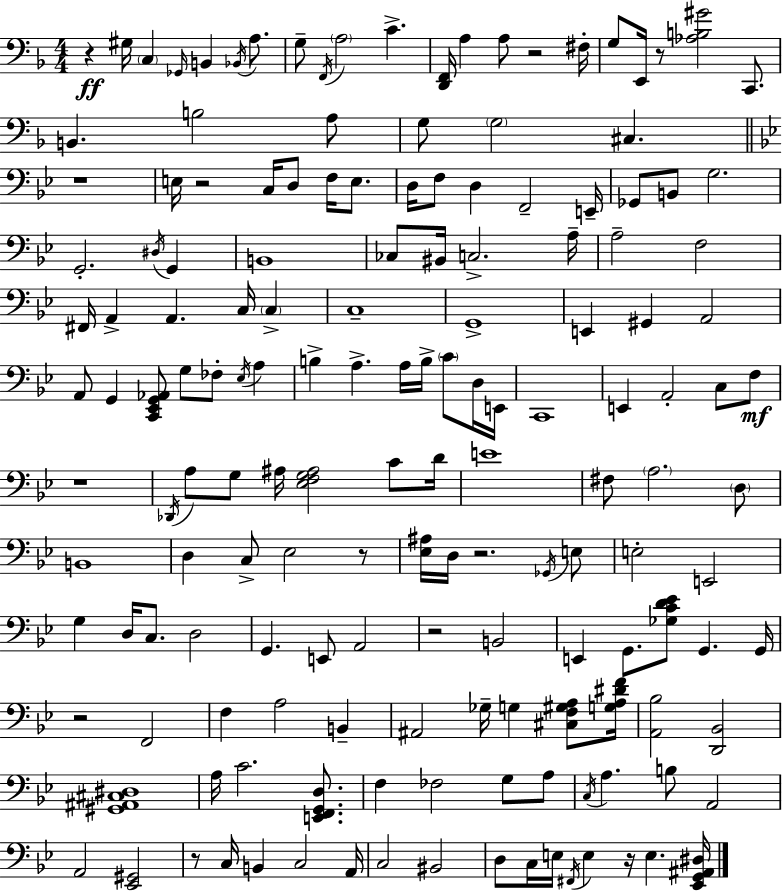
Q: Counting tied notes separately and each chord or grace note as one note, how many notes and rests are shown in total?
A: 160